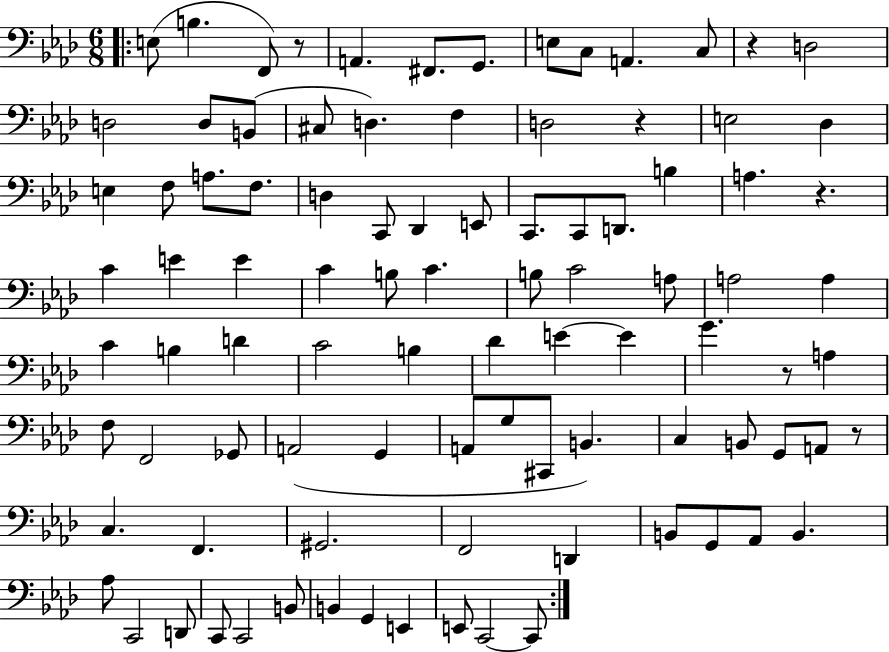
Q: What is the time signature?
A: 6/8